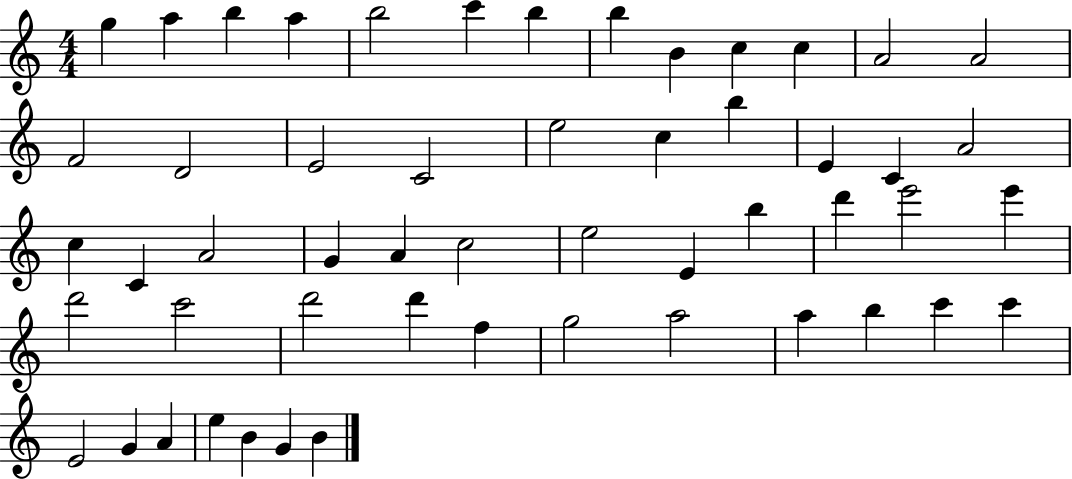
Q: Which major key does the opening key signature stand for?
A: C major